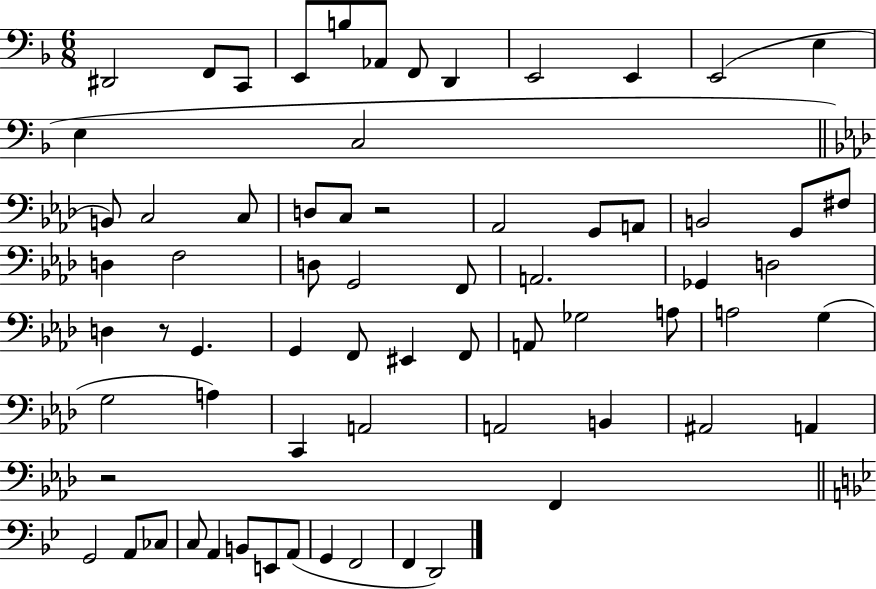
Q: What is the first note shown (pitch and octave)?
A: D#2